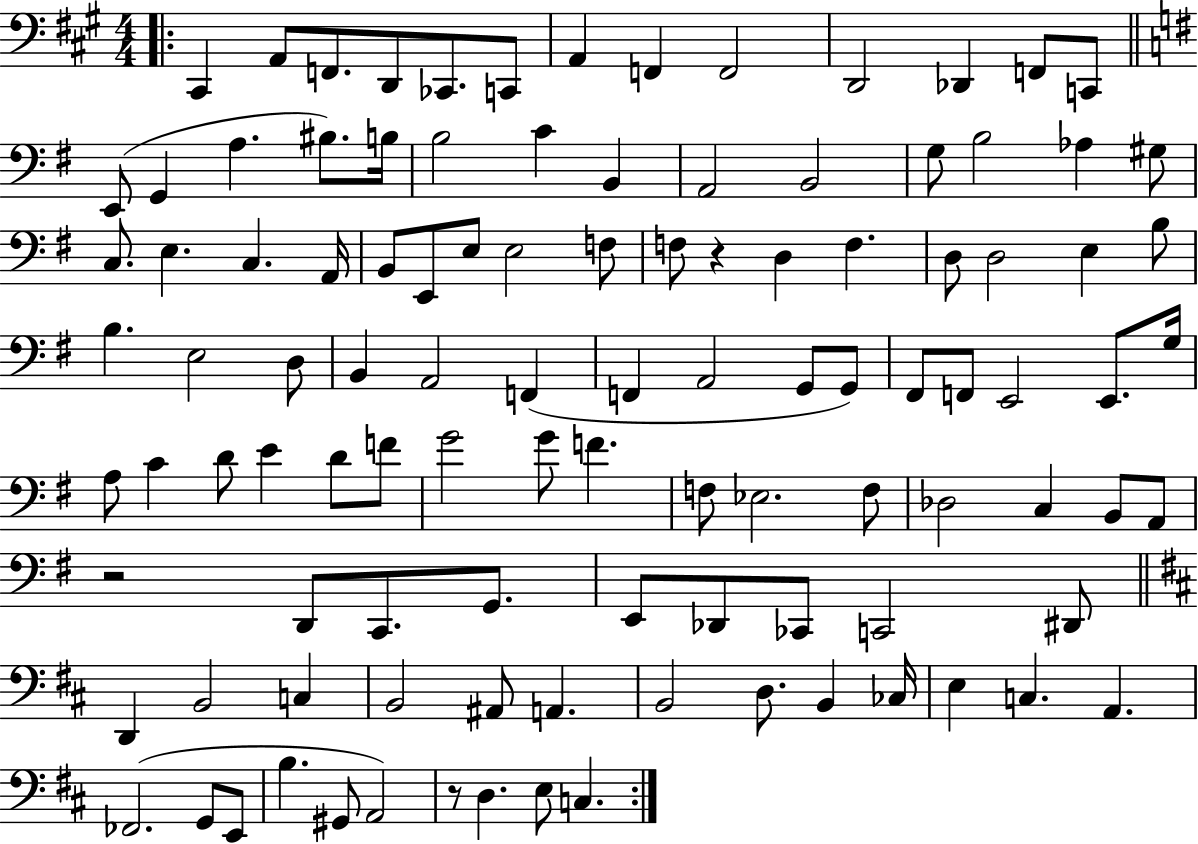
C#2/q A2/e F2/e. D2/e Cb2/e. C2/e A2/q F2/q F2/h D2/h Db2/q F2/e C2/e E2/e G2/q A3/q. B#3/e. B3/s B3/h C4/q B2/q A2/h B2/h G3/e B3/h Ab3/q G#3/e C3/e. E3/q. C3/q. A2/s B2/e E2/e E3/e E3/h F3/e F3/e R/q D3/q F3/q. D3/e D3/h E3/q B3/e B3/q. E3/h D3/e B2/q A2/h F2/q F2/q A2/h G2/e G2/e F#2/e F2/e E2/h E2/e. G3/s A3/e C4/q D4/e E4/q D4/e F4/e G4/h G4/e F4/q. F3/e Eb3/h. F3/e Db3/h C3/q B2/e A2/e R/h D2/e C2/e. G2/e. E2/e Db2/e Cb2/e C2/h D#2/e D2/q B2/h C3/q B2/h A#2/e A2/q. B2/h D3/e. B2/q Cb3/s E3/q C3/q. A2/q. Fb2/h. G2/e E2/e B3/q. G#2/e A2/h R/e D3/q. E3/e C3/q.